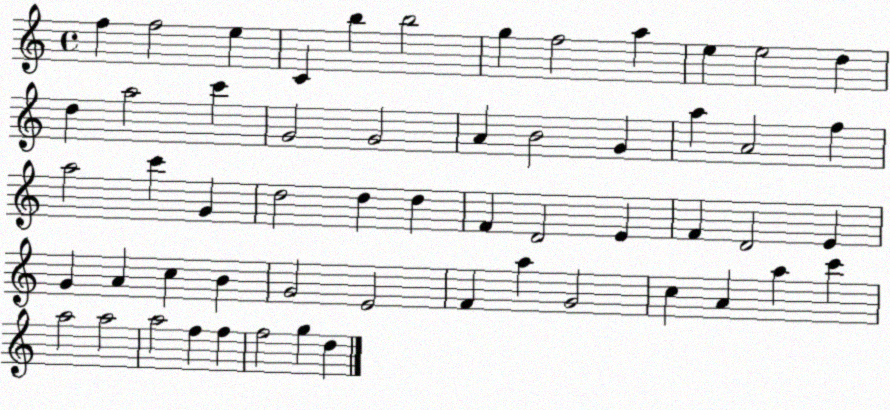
X:1
T:
M:C
L:1/8
K:C
f2 f4 e2 | C2 b2 b4 | g2 f4 a2 | e2 e4 d2 |
d2 a4 c'2 | G4 G4 | A2 B4 G2 | a2 A4 f2 |
a4 c'2 G2 | d4 d2 d2 | F2 D4 E2 | F2 D4 E2 |
G2 A2 c2 B2 | G4 E4 | F2 a2 G4 | c2 A2 a2 c'2 |
a4 a4 | a4 f2 f2 | f4 g2 d2 |]